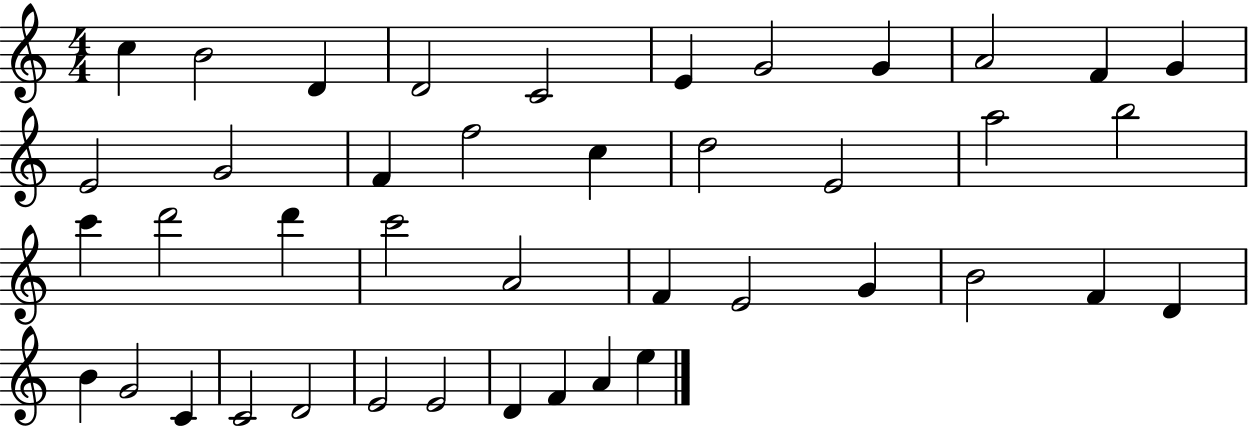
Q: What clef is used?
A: treble